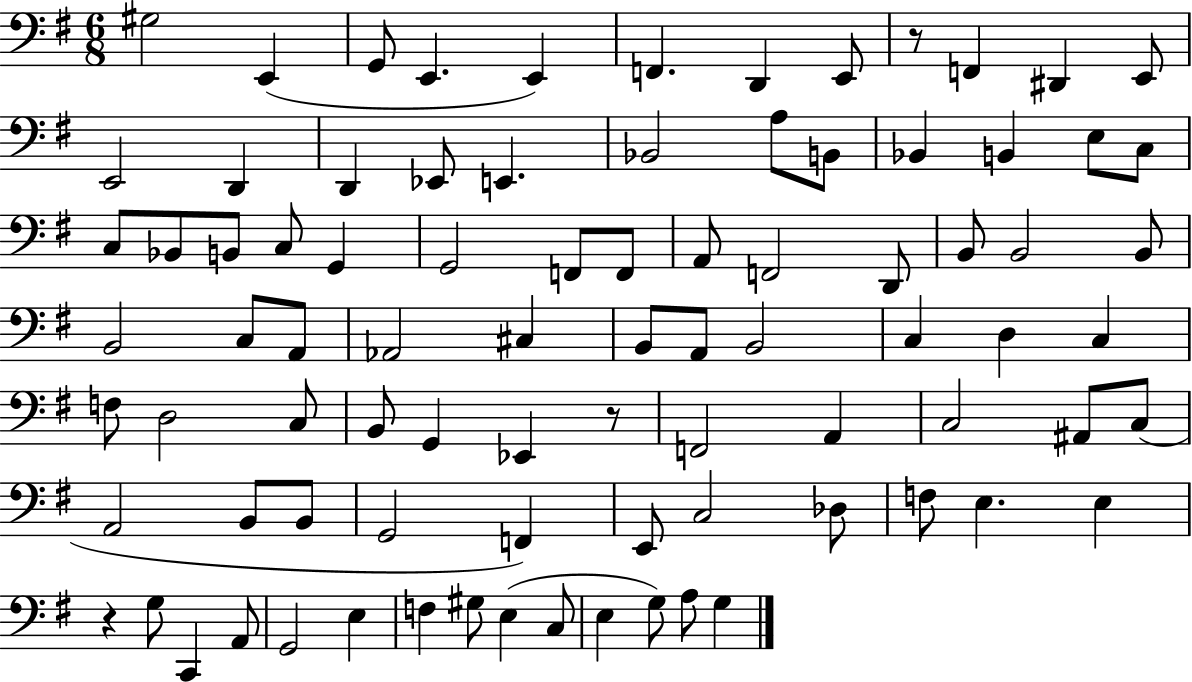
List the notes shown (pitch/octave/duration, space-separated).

G#3/h E2/q G2/e E2/q. E2/q F2/q. D2/q E2/e R/e F2/q D#2/q E2/e E2/h D2/q D2/q Eb2/e E2/q. Bb2/h A3/e B2/e Bb2/q B2/q E3/e C3/e C3/e Bb2/e B2/e C3/e G2/q G2/h F2/e F2/e A2/e F2/h D2/e B2/e B2/h B2/e B2/h C3/e A2/e Ab2/h C#3/q B2/e A2/e B2/h C3/q D3/q C3/q F3/e D3/h C3/e B2/e G2/q Eb2/q R/e F2/h A2/q C3/h A#2/e C3/e A2/h B2/e B2/e G2/h F2/q E2/e C3/h Db3/e F3/e E3/q. E3/q R/q G3/e C2/q A2/e G2/h E3/q F3/q G#3/e E3/q C3/e E3/q G3/e A3/e G3/q